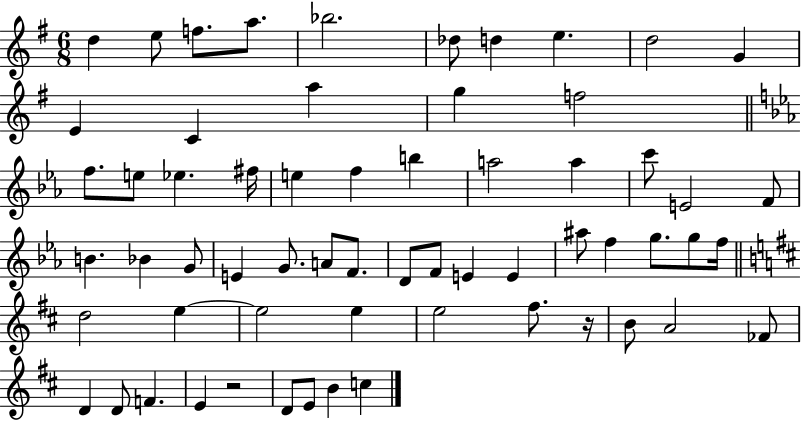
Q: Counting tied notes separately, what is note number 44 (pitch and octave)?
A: D5